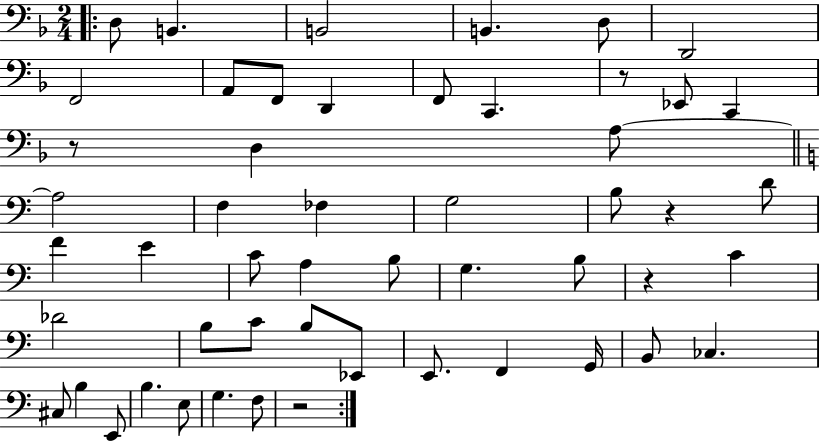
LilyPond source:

{
  \clef bass
  \numericTimeSignature
  \time 2/4
  \key f \major
  \repeat volta 2 { \bar ".|:" d8 b,4. | b,2 | b,4. d8 | d,2 | \break f,2 | a,8 f,8 d,4 | f,8 c,4. | r8 ees,8 c,4 | \break r8 d4 a8~ | \bar "||" \break \key a \minor a2 | f4 fes4 | g2 | b8 r4 d'8 | \break f'4 e'4 | c'8 a4 b8 | g4. b8 | r4 c'4 | \break des'2 | b8 c'8 b8 ees,8 | e,8. f,4 g,16 | b,8 ces4. | \break cis8 b4 e,8 | b4. e8 | g4. f8 | r2 | \break }
}